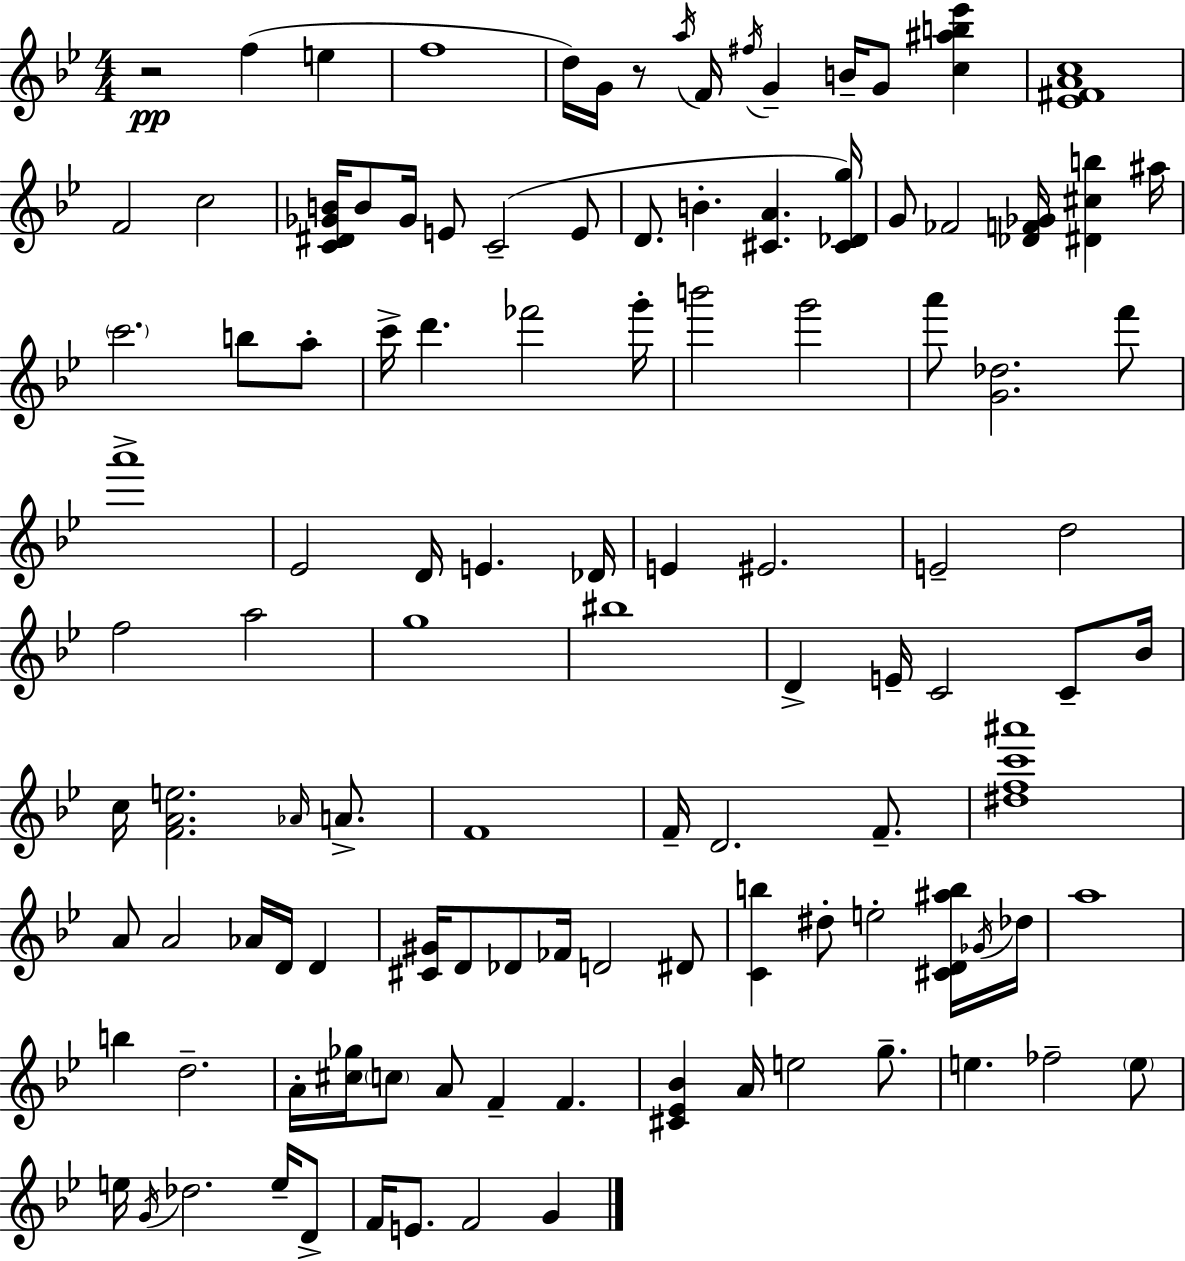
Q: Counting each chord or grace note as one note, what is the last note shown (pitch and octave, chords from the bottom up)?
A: G4